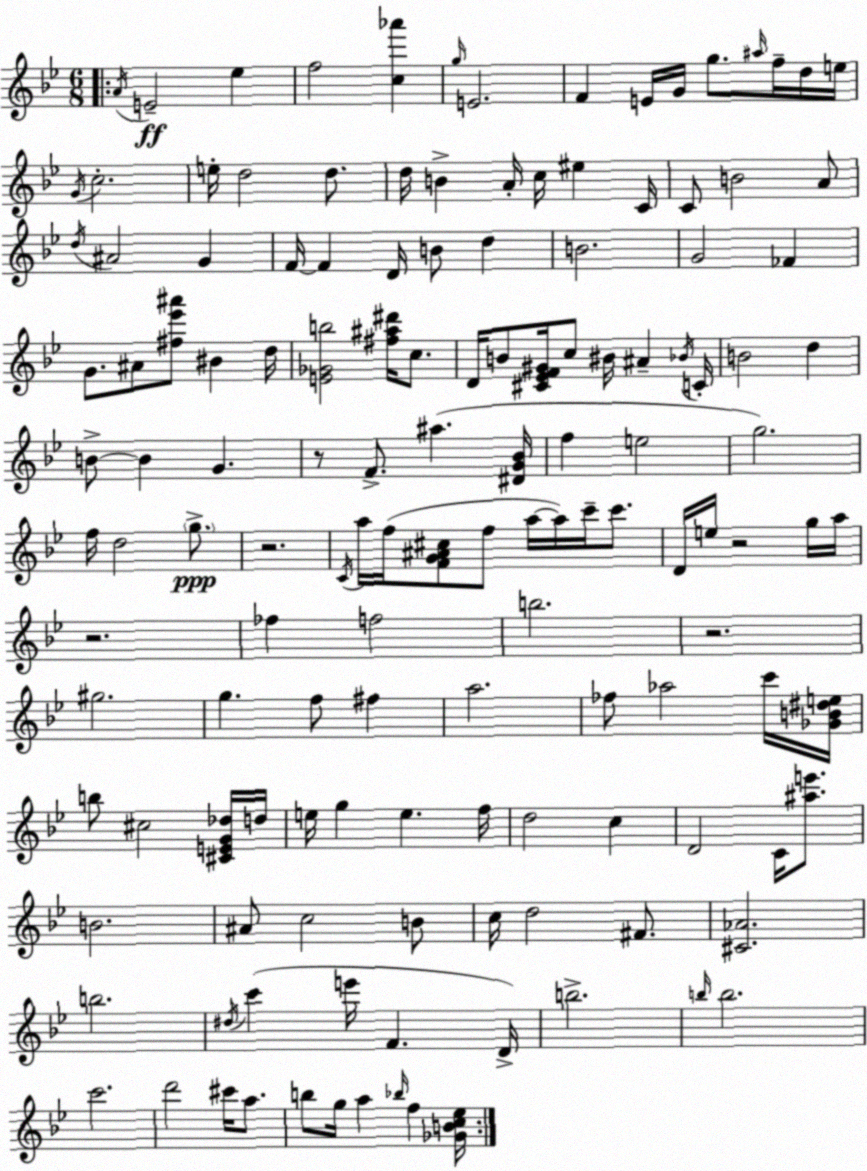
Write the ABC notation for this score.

X:1
T:
M:6/8
L:1/8
K:Gm
|: {/A/2} !ff!!tenuto!=E4 _e2 | f4 [c_a']2 | {g/2} =E6 | F2 =E/2 G/2 g3/2 {^a/2} !tenuto!f/2 d/2 =e/2 |
{/G/2} .c6 | .=e/2 d4 d3/2 | d/2 !accent!=B2 .A/2 c/2 ^e2 C/2 | C =B4 A |
{/d/2} ^A4 G2 | F/2- F2 D/2 =B d2 | =B6 | G4 _F2 |
G3/2 ^A [^fe'^a'] ^B2 d/2 | [=E_G=b]4 [^f^a^d']/2 c3/2 | D/2 =B [^CEF^G]/2 =c ^B/2 !tenuto!^A2 {/_B/2} .=C/2 | =B4 d2 |
!accent!=B- =B2 G3 | z !accent!F3/2 (^a3 [^DGB]/2 | f2 =e4 | g6) |
f/2 d4 !ppp!!accent!g3/2 | z6 | {/C/2} a/2 (f/2 [FG^A^c] f =a/2- =a/2) !tenuto!=c'/2 =c'3/2 | D/2 =e/2 z4 g/2 a/2 |
z6 | _f2 =f4 | =b6 | z6 |
^g6 | g3 f ^f2 | a6 | _f _a4 c'/2 [_G=B^d=e]/2 |
=b ^c4 [^C=EG_d]/2 =d/2 | =e/2 g2 =e3 f/2 | d4 c2 | D4 C/2 [^a=e']3/2 |
=B6 | ^A c4 =B | c/2 d4 ^F3/2 | [^C_A]6 |
=b6 | {/^d/2} (c'2 =e'/2 F3 !accent!=D/2) | !accent!=b6 | {=b/2} =b6 |
c'6 | d'4 ^c'/2 a3/2 | =b g/2 a2 {_b/2} f2 [_G=Bce]/2 :|